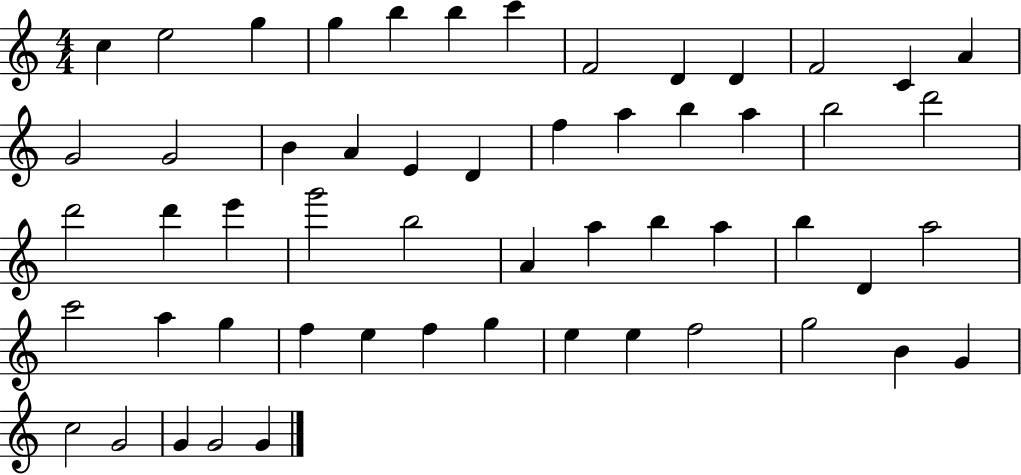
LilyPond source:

{
  \clef treble
  \numericTimeSignature
  \time 4/4
  \key c \major
  c''4 e''2 g''4 | g''4 b''4 b''4 c'''4 | f'2 d'4 d'4 | f'2 c'4 a'4 | \break g'2 g'2 | b'4 a'4 e'4 d'4 | f''4 a''4 b''4 a''4 | b''2 d'''2 | \break d'''2 d'''4 e'''4 | g'''2 b''2 | a'4 a''4 b''4 a''4 | b''4 d'4 a''2 | \break c'''2 a''4 g''4 | f''4 e''4 f''4 g''4 | e''4 e''4 f''2 | g''2 b'4 g'4 | \break c''2 g'2 | g'4 g'2 g'4 | \bar "|."
}